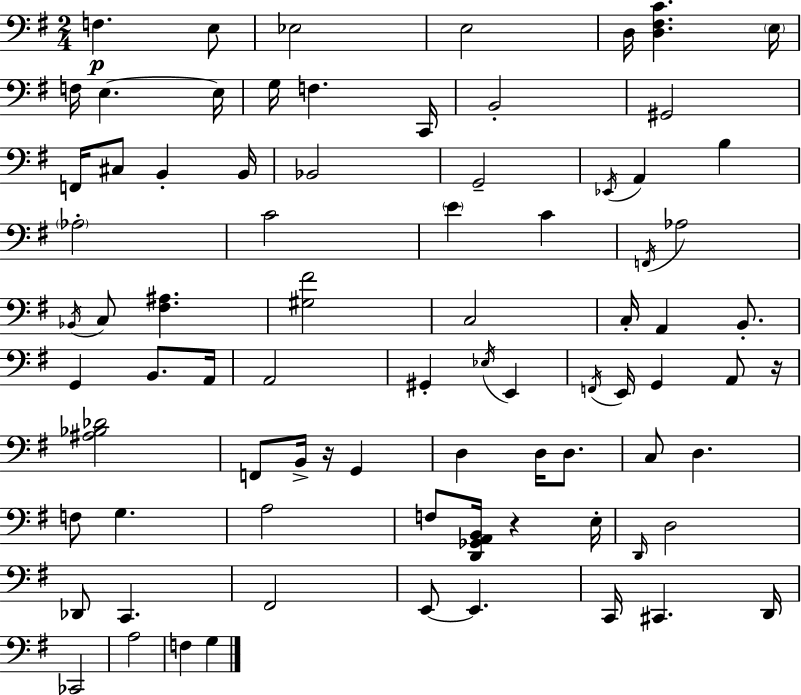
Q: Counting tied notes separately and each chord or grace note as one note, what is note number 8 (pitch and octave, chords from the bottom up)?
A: F3